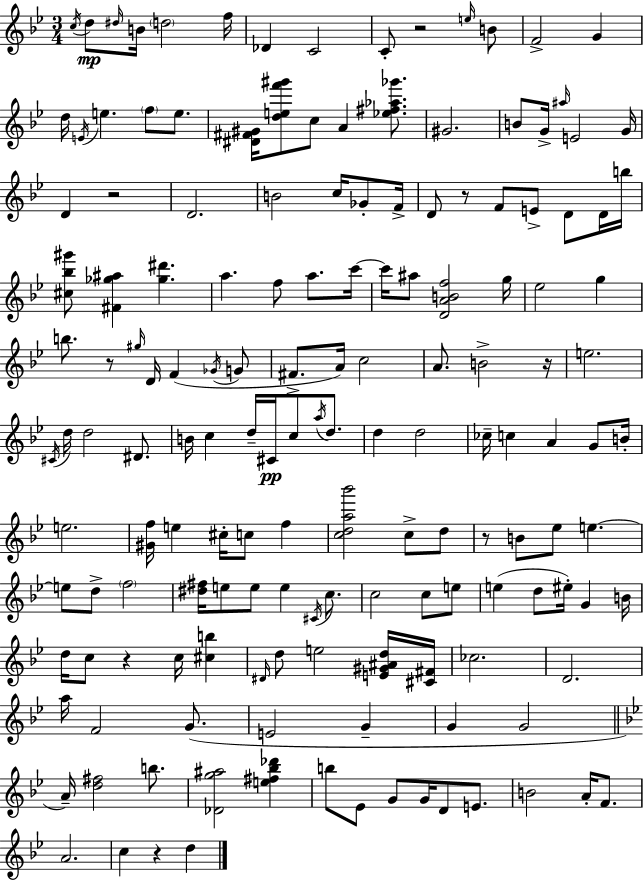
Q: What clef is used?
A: treble